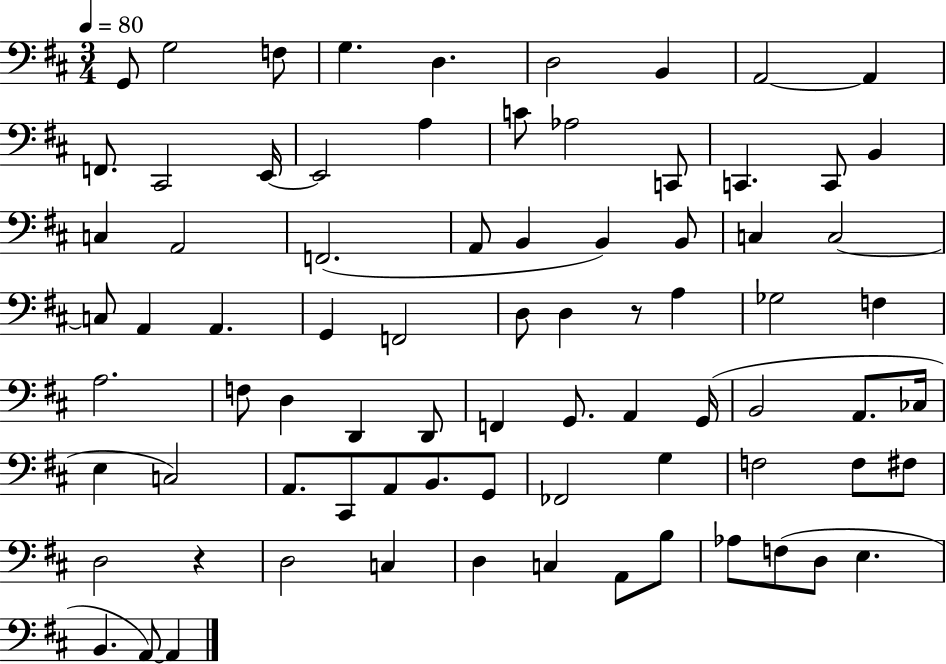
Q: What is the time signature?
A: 3/4